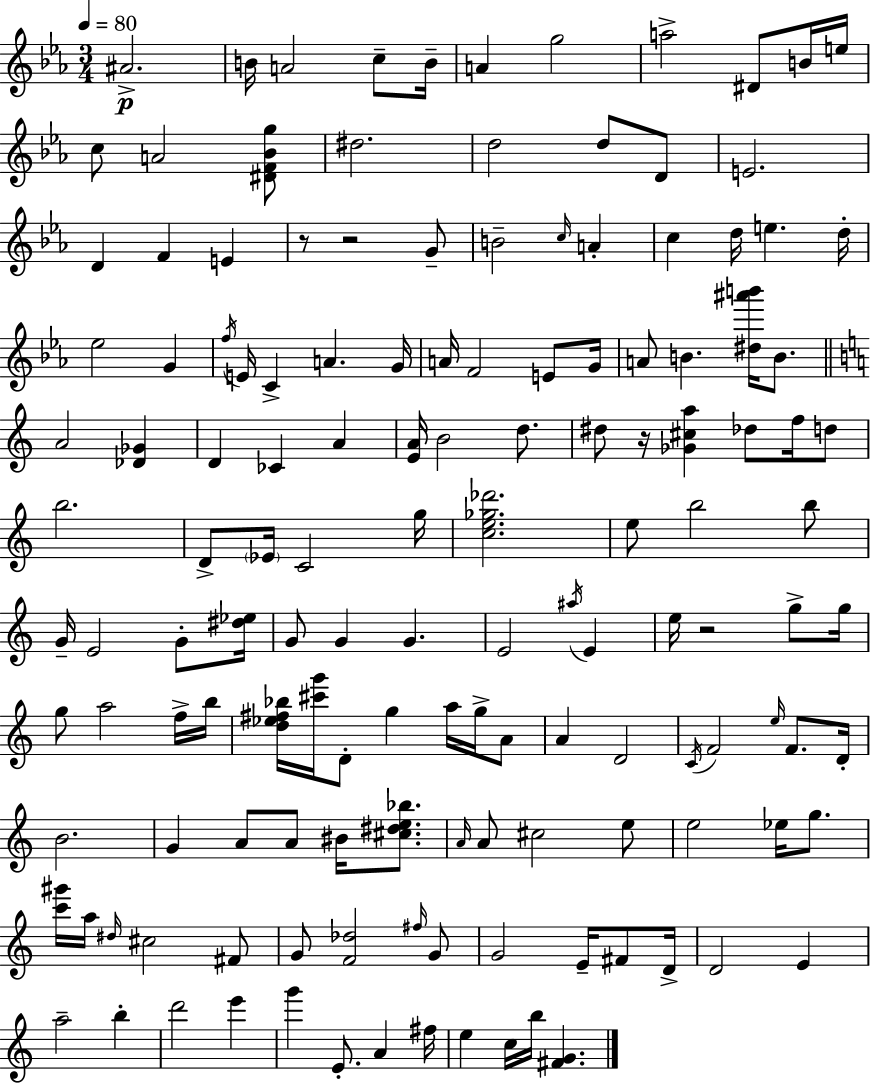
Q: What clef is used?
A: treble